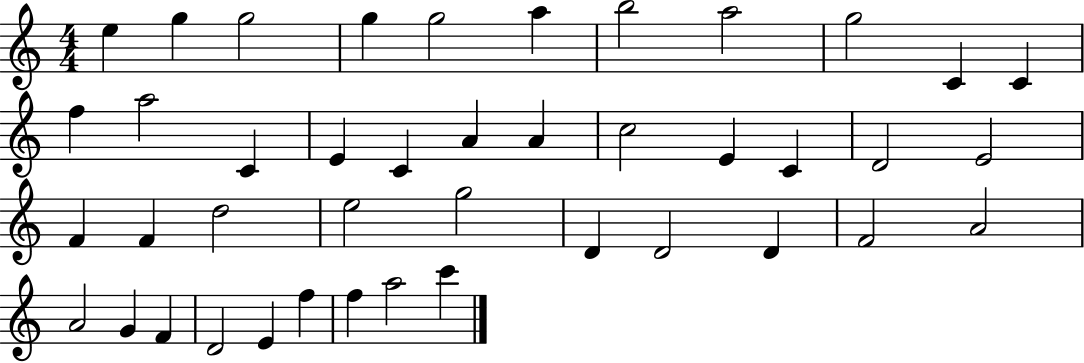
E5/q G5/q G5/h G5/q G5/h A5/q B5/h A5/h G5/h C4/q C4/q F5/q A5/h C4/q E4/q C4/q A4/q A4/q C5/h E4/q C4/q D4/h E4/h F4/q F4/q D5/h E5/h G5/h D4/q D4/h D4/q F4/h A4/h A4/h G4/q F4/q D4/h E4/q F5/q F5/q A5/h C6/q